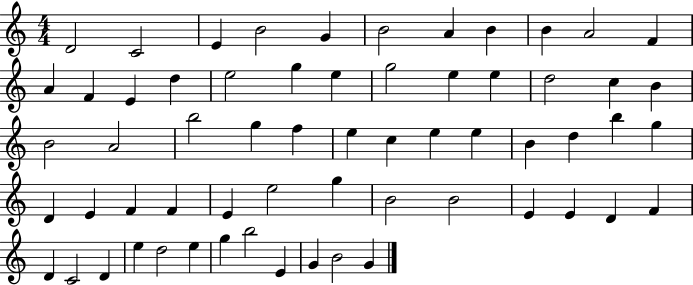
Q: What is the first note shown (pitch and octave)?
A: D4